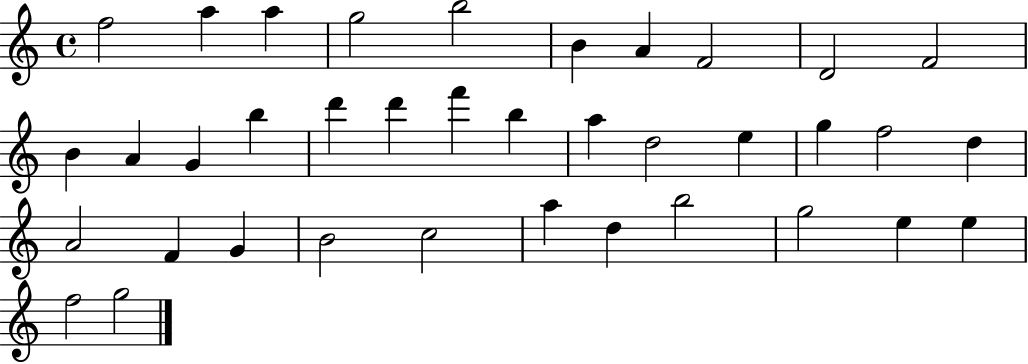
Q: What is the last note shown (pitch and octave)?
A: G5